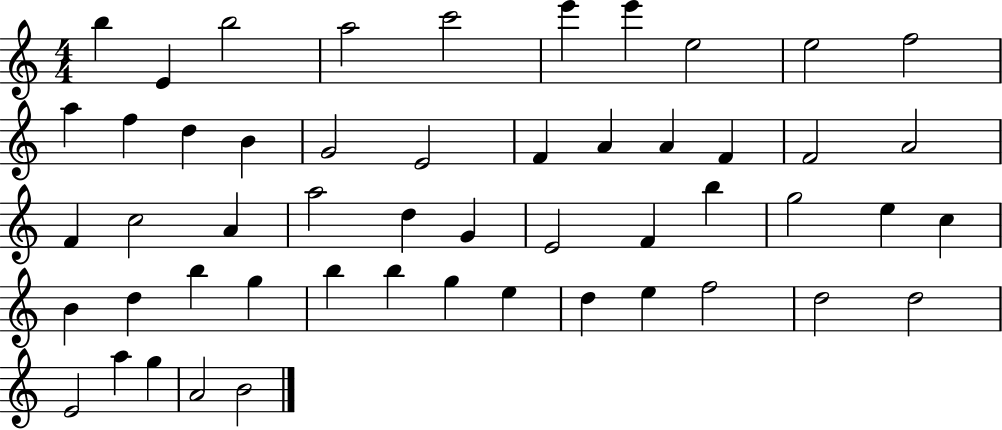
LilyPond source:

{
  \clef treble
  \numericTimeSignature
  \time 4/4
  \key c \major
  b''4 e'4 b''2 | a''2 c'''2 | e'''4 e'''4 e''2 | e''2 f''2 | \break a''4 f''4 d''4 b'4 | g'2 e'2 | f'4 a'4 a'4 f'4 | f'2 a'2 | \break f'4 c''2 a'4 | a''2 d''4 g'4 | e'2 f'4 b''4 | g''2 e''4 c''4 | \break b'4 d''4 b''4 g''4 | b''4 b''4 g''4 e''4 | d''4 e''4 f''2 | d''2 d''2 | \break e'2 a''4 g''4 | a'2 b'2 | \bar "|."
}